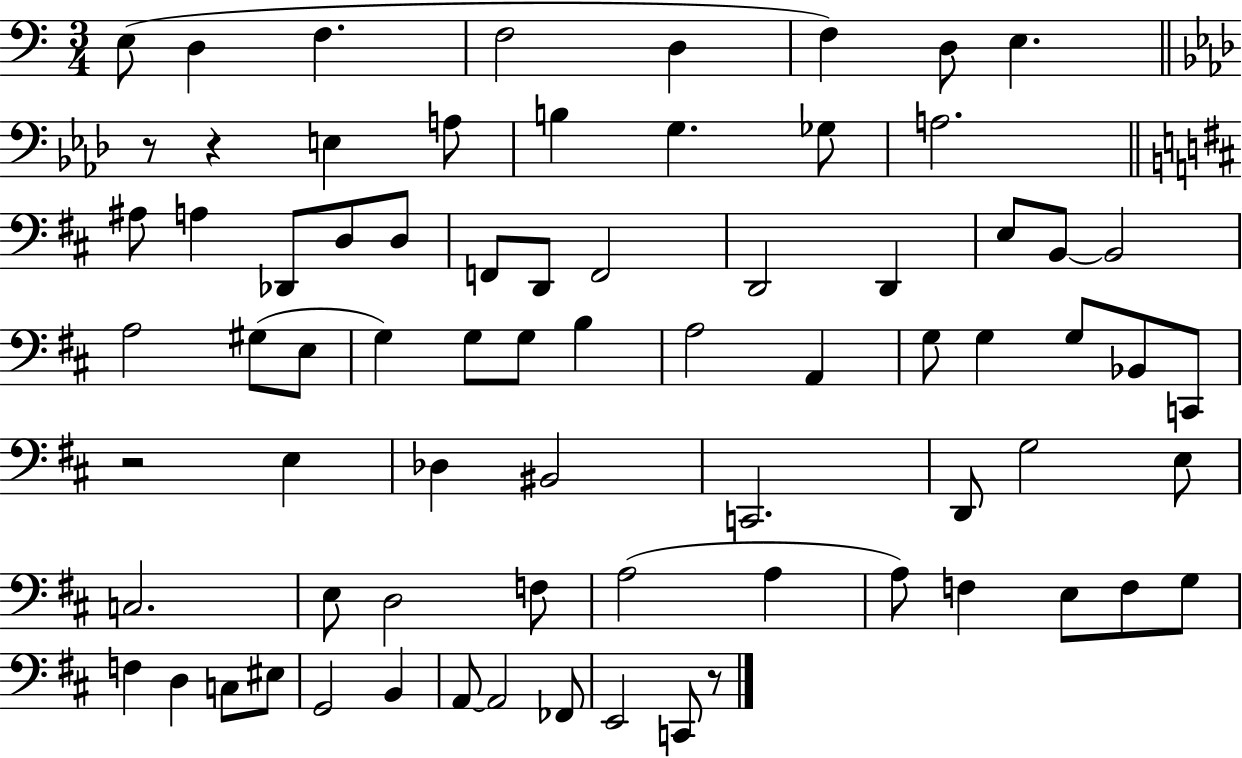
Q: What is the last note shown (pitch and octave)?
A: C2